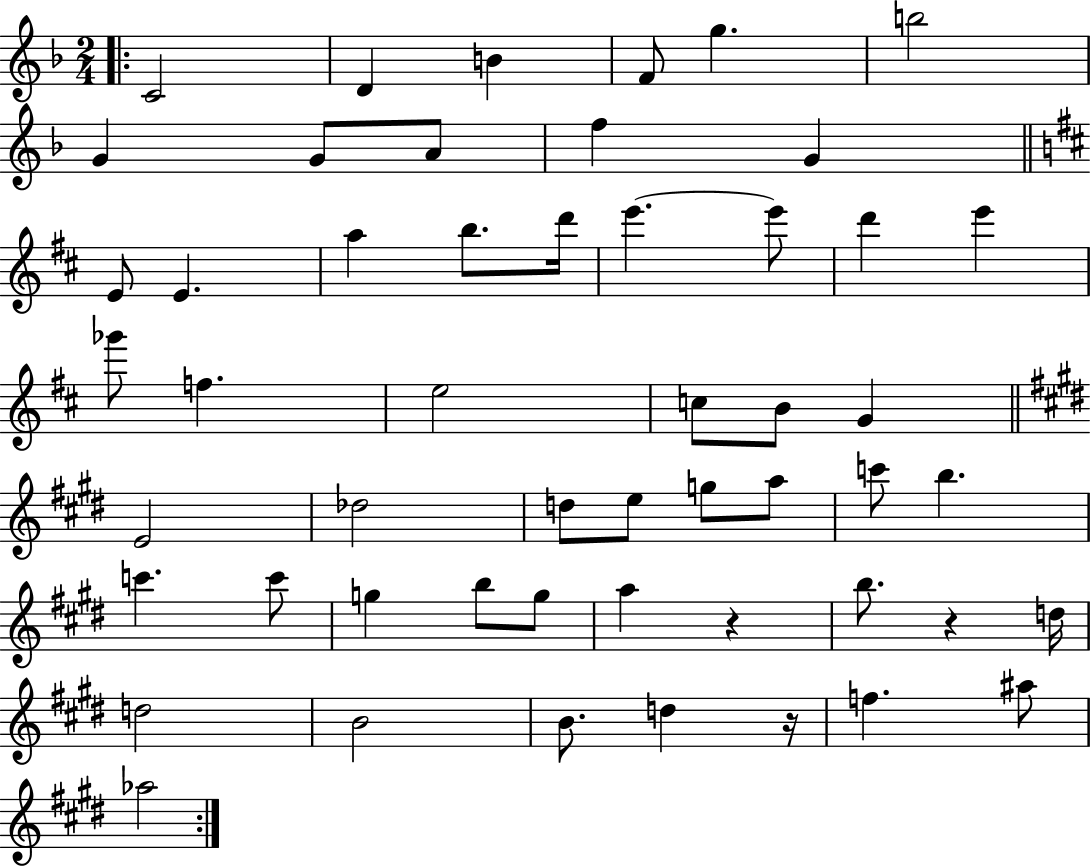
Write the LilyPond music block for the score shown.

{
  \clef treble
  \numericTimeSignature
  \time 2/4
  \key f \major
  \repeat volta 2 { \bar ".|:" c'2 | d'4 b'4 | f'8 g''4. | b''2 | \break g'4 g'8 a'8 | f''4 g'4 | \bar "||" \break \key d \major e'8 e'4. | a''4 b''8. d'''16 | e'''4.~ e'''8 | d'''4 e'''4 | \break ges'''8 f''4. | e''2 | c''8 b'8 g'4 | \bar "||" \break \key e \major e'2 | des''2 | d''8 e''8 g''8 a''8 | c'''8 b''4. | \break c'''4. c'''8 | g''4 b''8 g''8 | a''4 r4 | b''8. r4 d''16 | \break d''2 | b'2 | b'8. d''4 r16 | f''4. ais''8 | \break aes''2 | }
}